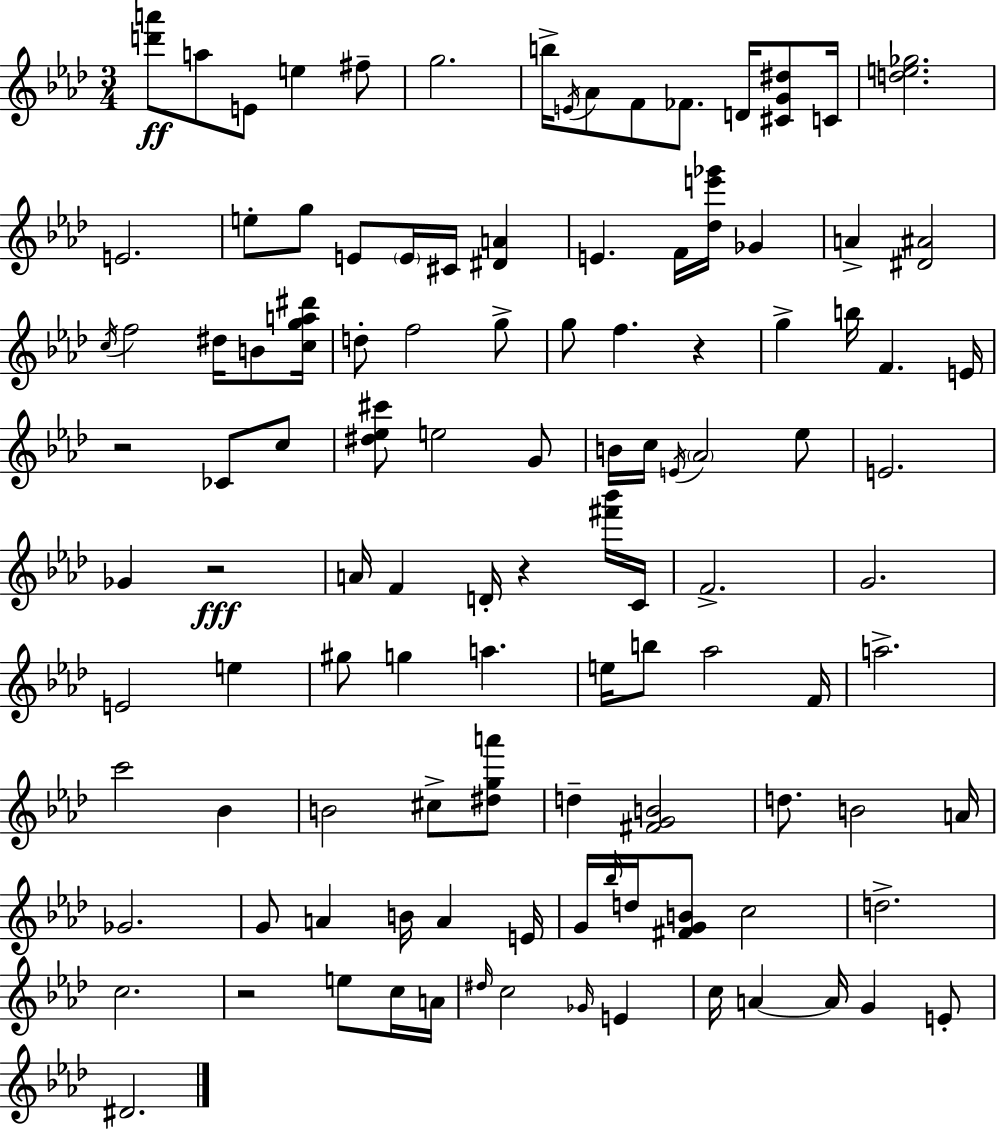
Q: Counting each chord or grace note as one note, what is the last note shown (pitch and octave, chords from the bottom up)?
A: D#4